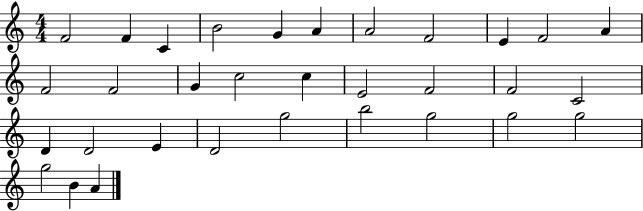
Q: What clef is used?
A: treble